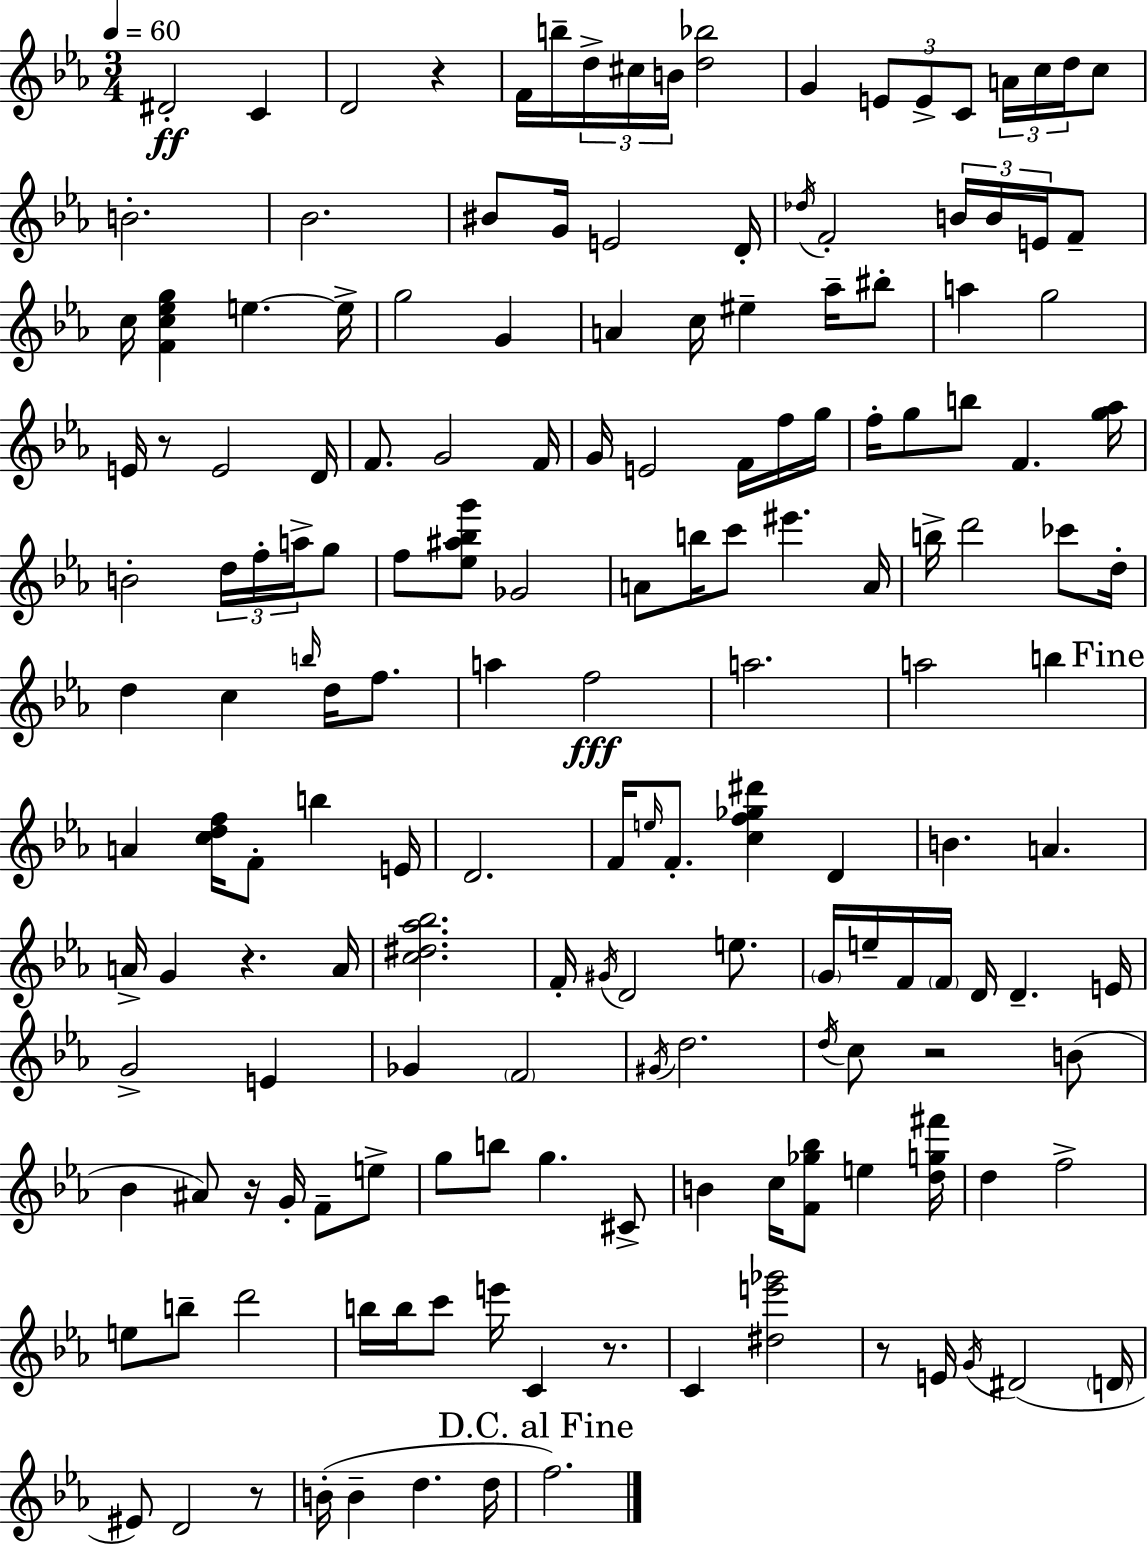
{
  \clef treble
  \numericTimeSignature
  \time 3/4
  \key c \minor
  \tempo 4 = 60
  dis'2-.\ff c'4 | d'2 r4 | f'16 b''16-- \tuplet 3/2 { d''16-> cis''16 b'16 } <d'' bes''>2 | g'4 \tuplet 3/2 { e'8 e'8-> c'8 } \tuplet 3/2 { a'16 c''16 d''16 } c''8 | \break b'2.-. | bes'2. | bis'8 g'16 e'2 d'16-. | \acciaccatura { des''16 } f'2-. \tuplet 3/2 { b'16 b'16 e'16 } f'8-- | \break c''16 <f' c'' ees'' g''>4 e''4.~ e''16-> | g''2 g'4 | a'4 c''16 eis''4-- aes''16-- bis''8-. | a''4 g''2 | \break e'16 r8 e'2 d'16 | f'8. g'2 f'16 | g'16 e'2 f'16 f''16 g''16 | f''16-. g''8 b''8 f'4. <g'' aes''>16 | \break b'2-. \tuplet 3/2 { d''16 f''16-. a''16-> } g''8 | f''8 <ees'' ais'' bes'' g'''>8 ges'2 | a'8 b''16 c'''8 eis'''4. a'16 | b''16-> d'''2 ces'''8 d''16-. | \break d''4 c''4 \grace { b''16 } d''16 f''8. | a''4 f''2\fff | a''2. | a''2 b''4 | \break \once \override Score.RehearsalMark.break-visibility = #begin-of-line-invisible \once \override Score.RehearsalMark.self-alignment-X = #RIGHT \mark "Fine" a'4 <c'' d'' f''>16 f'8-. b''4 e'16 | d'2. | f'16 \grace { e''16 } f'8.-. <c'' f'' ges'' dis'''>4 d'4 | b'4. a'4. | \break a'16-> g'4 r4. a'16 | <c'' dis'' aes'' bes''>2. | f'16-. \acciaccatura { gis'16 } d'2 e''8. | \parenthesize g'16 e''16-- f'16 \parenthesize f'16 d'16 d'4.-- e'16 | \break g'2-> e'4 | ges'4 \parenthesize f'2 | \acciaccatura { gis'16 } d''2. | \acciaccatura { d''16 } c''8 r2 b'8( | \break bes'4 ais'8) r16 g'16-. f'8-- e''8-> | g''8 b''8 g''4. cis'8-> | b'4 c''16 <f' ges'' bes''>8 e''4 <d'' g'' fis'''>16 | d''4 f''2-> | \break e''8 b''8-- d'''2 | b''16 b''16 c'''8 e'''16 c'4 r8. | c'4 <dis'' e''' ges'''>2 | r8 e'16 \acciaccatura { g'16 } dis'2( \parenthesize d'16 | \break eis'8) d'2 r8 | b'16-.( b'4-- d''4. d''16 | f''2.) | \once \override Score.RehearsalMark.break-visibility = #begin-of-line-invisible \once \override Score.RehearsalMark.self-alignment-X = #RIGHT \mark "D.C. al Fine" \bar "|."
}